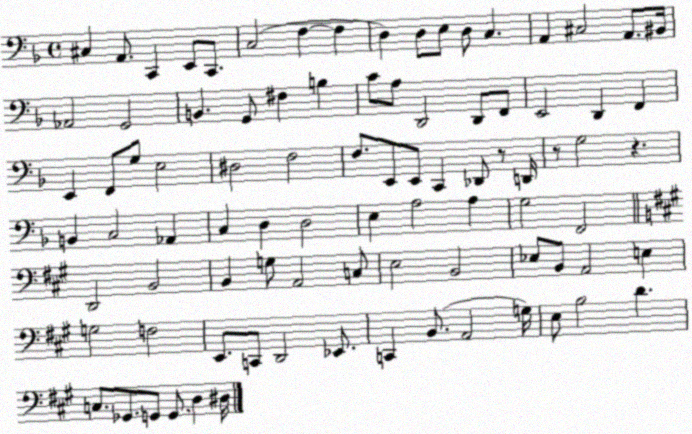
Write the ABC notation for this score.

X:1
T:
M:C
L:1/8
K:F clef=bass
^C,2 A,,3/2 =C,,2 E,, =C,,3/2 | (C,4 F,2- F,2 | D,2) D, E, D, C,3 | A,,2 ^C,4 A,,3/2 ^B,,/2 |
_A,,4 G,,4 | =B,,3 G,, ^F,2 =B,2 | C A, D,,4 D,, F,, | E,,4 D,,2 F,,2 |
E,,2 F,, G, E,4 | ^D,4 F,4 | F,3/2 E,, E,, C,,2 _D,, z =D,,/2 | z G,4 z3 |
=B,,2 C,4 _A,,2 | C,2 D,2 D,4 | E,2 A,4 A,2 | G,4 F,,4 ||
K:A clef=bass
D,,4 B,,4 | B,,2 =G, A,,4 =C, | E,4 B,,4 | _E, B,, A,,4 =E,2 |
=G,4 =F,4 | E,,3/2 =C,, D,,4 _E,,3/2 | =C,,2 (B,,3/2 A,,4 =G,/2) | E, B,4 D3 |
=C,3/2 _G,,3/2 =G,, =G,,3/2 D,2 ^D,/2 |]